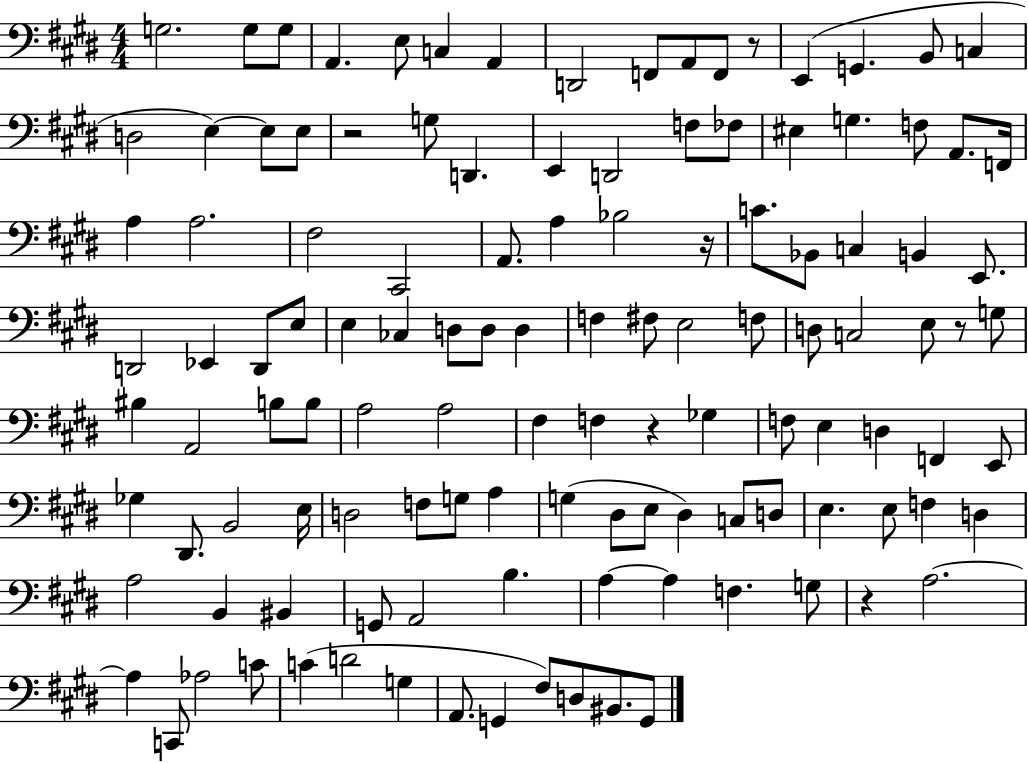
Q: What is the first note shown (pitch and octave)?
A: G3